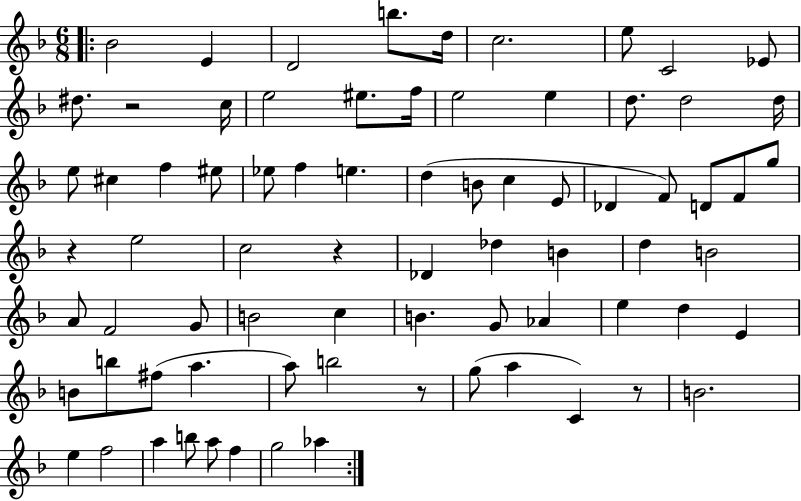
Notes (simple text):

Bb4/h E4/q D4/h B5/e. D5/s C5/h. E5/e C4/h Eb4/e D#5/e. R/h C5/s E5/h E#5/e. F5/s E5/h E5/q D5/e. D5/h D5/s E5/e C#5/q F5/q E#5/e Eb5/e F5/q E5/q. D5/q B4/e C5/q E4/e Db4/q F4/e D4/e F4/e G5/e R/q E5/h C5/h R/q Db4/q Db5/q B4/q D5/q B4/h A4/e F4/h G4/e B4/h C5/q B4/q. G4/e Ab4/q E5/q D5/q E4/q B4/e B5/e F#5/e A5/q. A5/e B5/h R/e G5/e A5/q C4/q R/e B4/h. E5/q F5/h A5/q B5/e A5/e F5/q G5/h Ab5/q